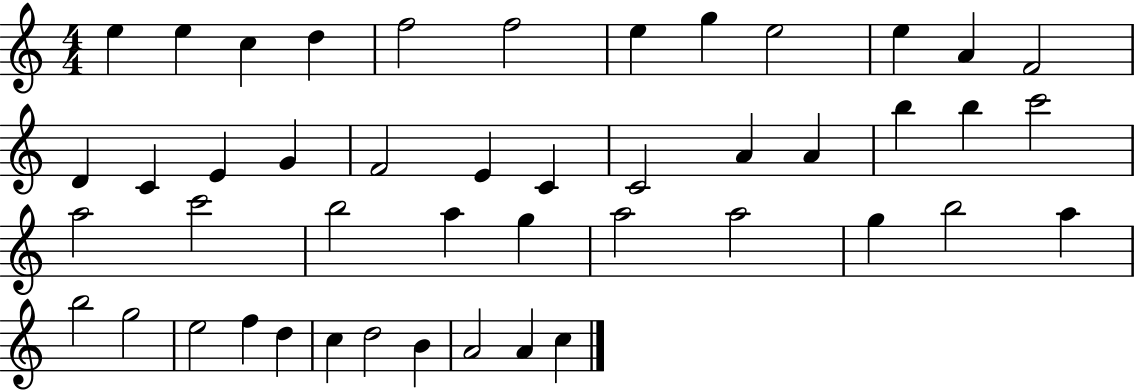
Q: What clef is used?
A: treble